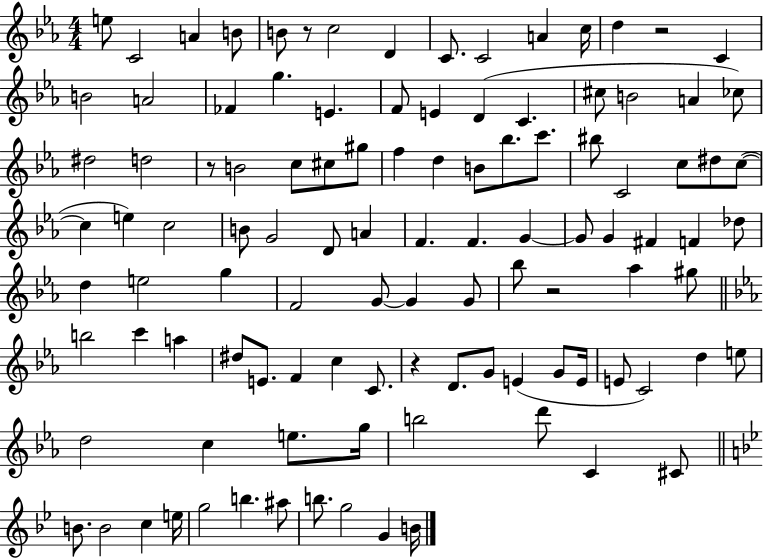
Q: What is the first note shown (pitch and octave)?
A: E5